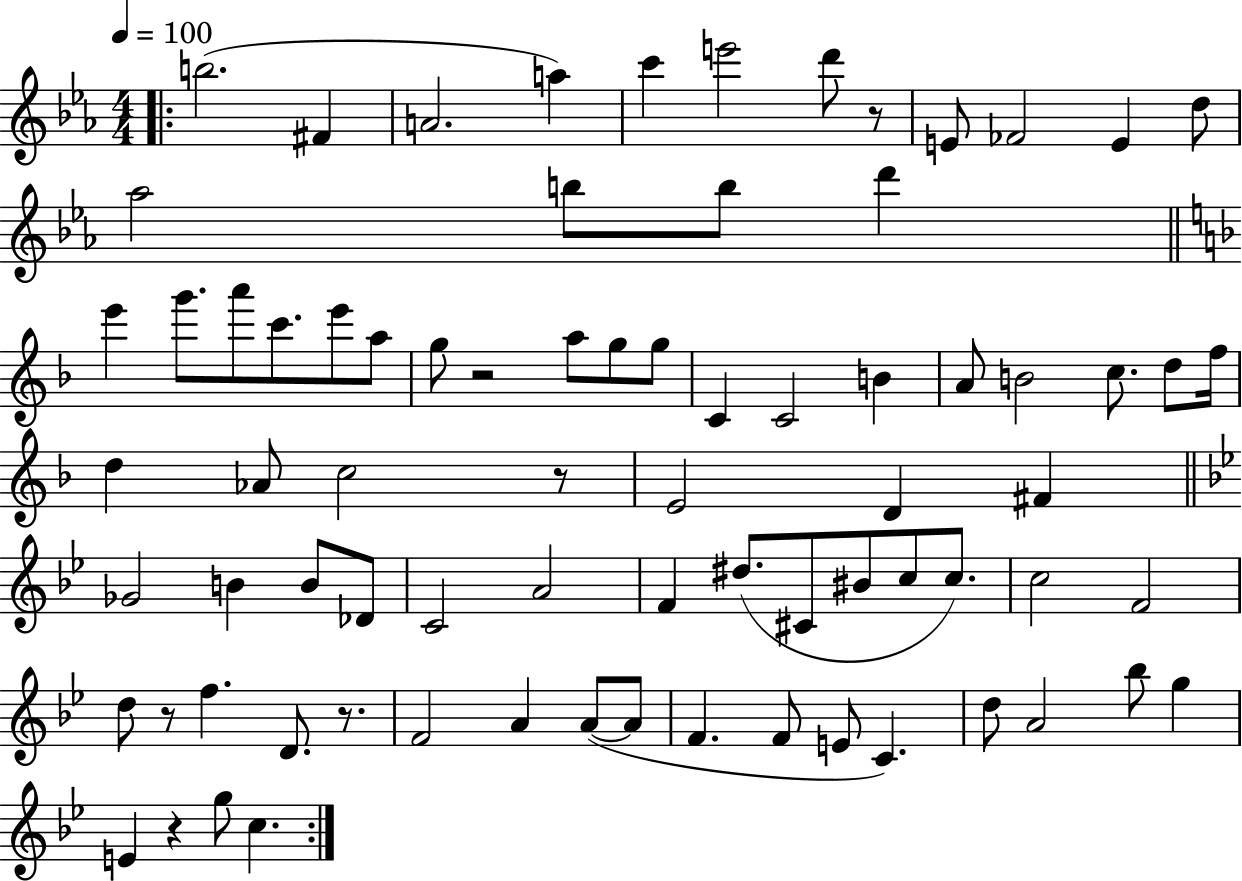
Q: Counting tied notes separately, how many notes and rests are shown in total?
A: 77